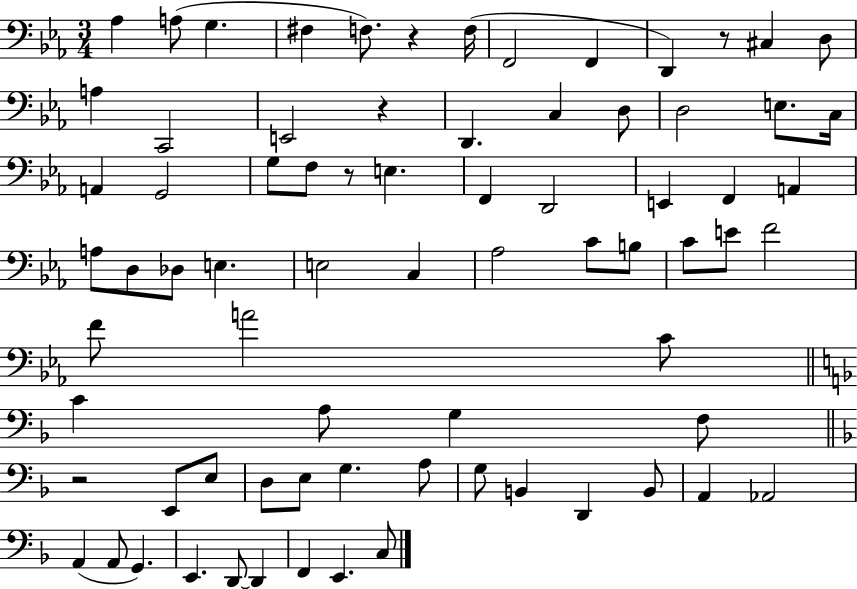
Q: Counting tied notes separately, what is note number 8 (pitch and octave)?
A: F2